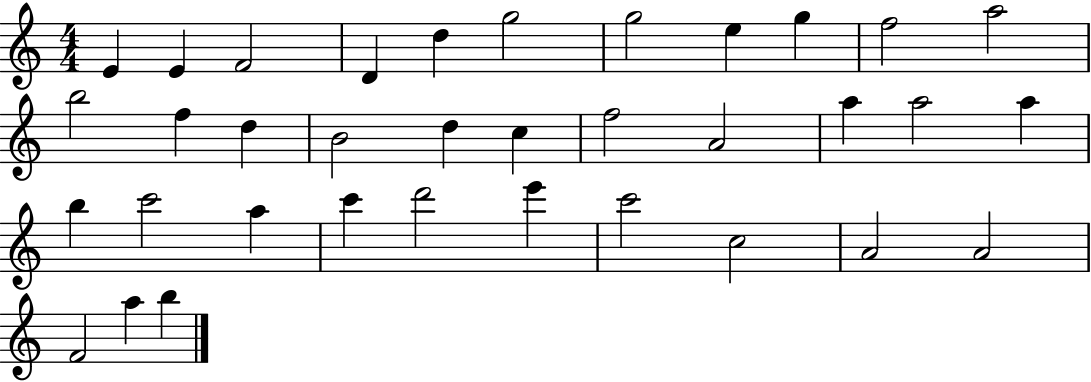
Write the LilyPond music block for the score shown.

{
  \clef treble
  \numericTimeSignature
  \time 4/4
  \key c \major
  e'4 e'4 f'2 | d'4 d''4 g''2 | g''2 e''4 g''4 | f''2 a''2 | \break b''2 f''4 d''4 | b'2 d''4 c''4 | f''2 a'2 | a''4 a''2 a''4 | \break b''4 c'''2 a''4 | c'''4 d'''2 e'''4 | c'''2 c''2 | a'2 a'2 | \break f'2 a''4 b''4 | \bar "|."
}